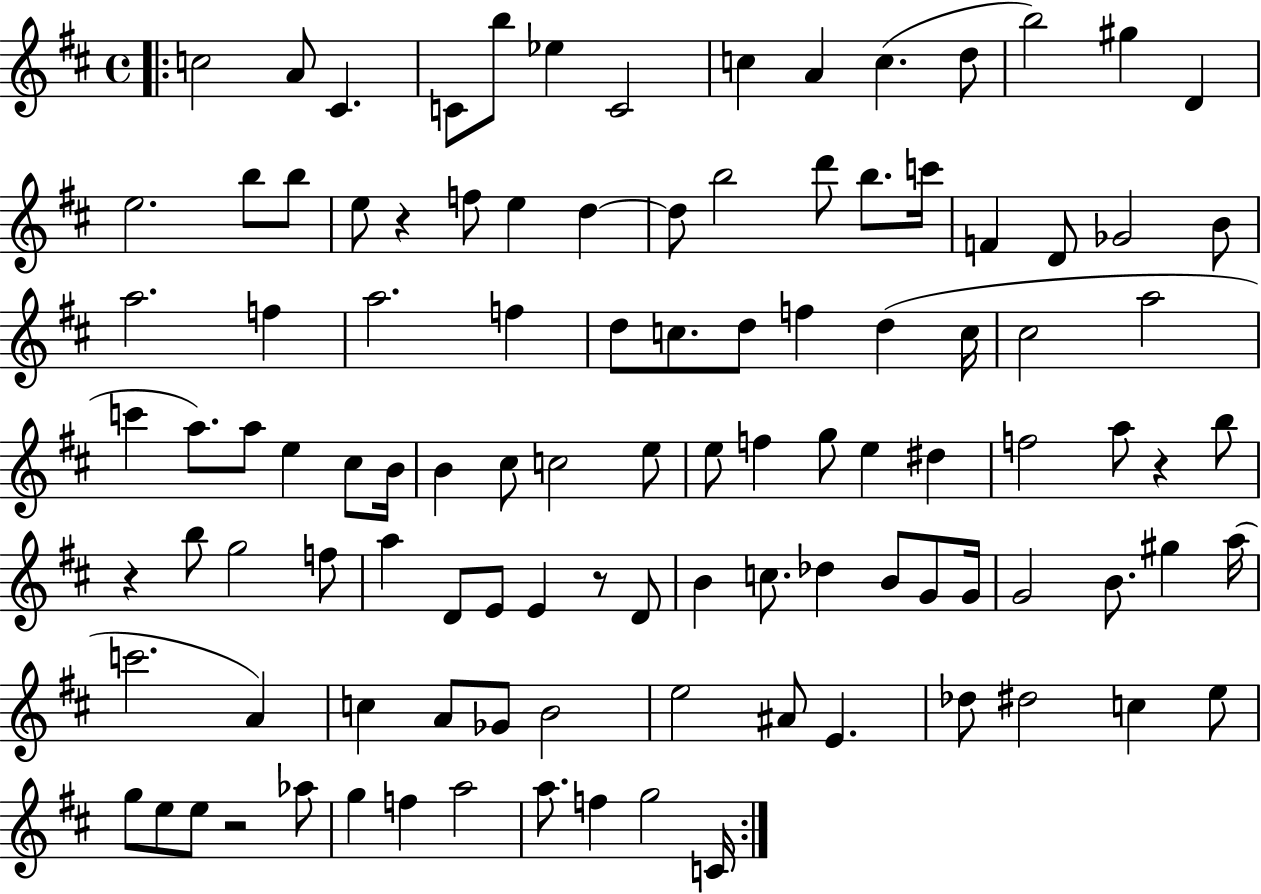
{
  \clef treble
  \time 4/4
  \defaultTimeSignature
  \key d \major
  \repeat volta 2 { \bar ".|:" c''2 a'8 cis'4. | c'8 b''8 ees''4 c'2 | c''4 a'4 c''4.( d''8 | b''2) gis''4 d'4 | \break e''2. b''8 b''8 | e''8 r4 f''8 e''4 d''4~ | d''8 b''2 d'''8 b''8. c'''16 | f'4 d'8 ges'2 b'8 | \break a''2. f''4 | a''2. f''4 | d''8 c''8. d''8 f''4 d''4( c''16 | cis''2 a''2 | \break c'''4 a''8.) a''8 e''4 cis''8 b'16 | b'4 cis''8 c''2 e''8 | e''8 f''4 g''8 e''4 dis''4 | f''2 a''8 r4 b''8 | \break r4 b''8 g''2 f''8 | a''4 d'8 e'8 e'4 r8 d'8 | b'4 c''8. des''4 b'8 g'8 g'16 | g'2 b'8. gis''4 a''16( | \break c'''2. a'4) | c''4 a'8 ges'8 b'2 | e''2 ais'8 e'4. | des''8 dis''2 c''4 e''8 | \break g''8 e''8 e''8 r2 aes''8 | g''4 f''4 a''2 | a''8. f''4 g''2 c'16 | }
}